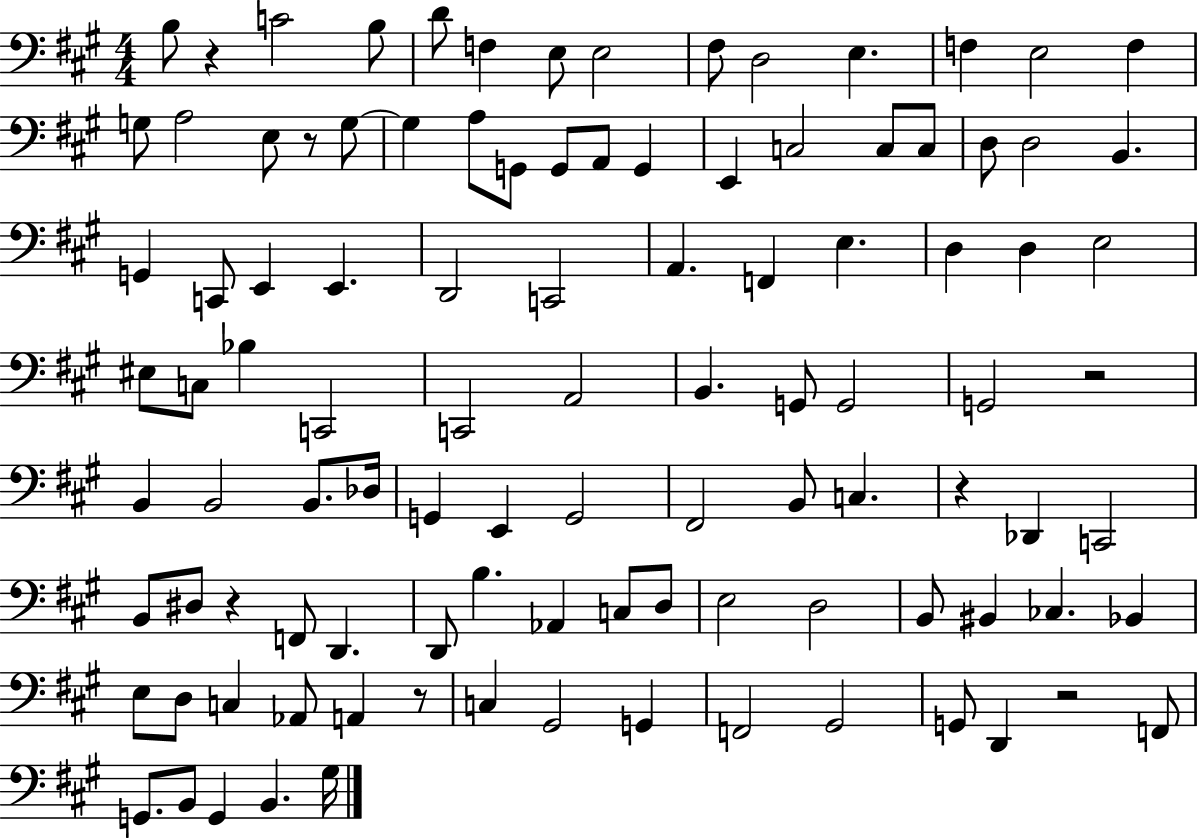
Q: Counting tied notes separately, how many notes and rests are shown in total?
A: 104